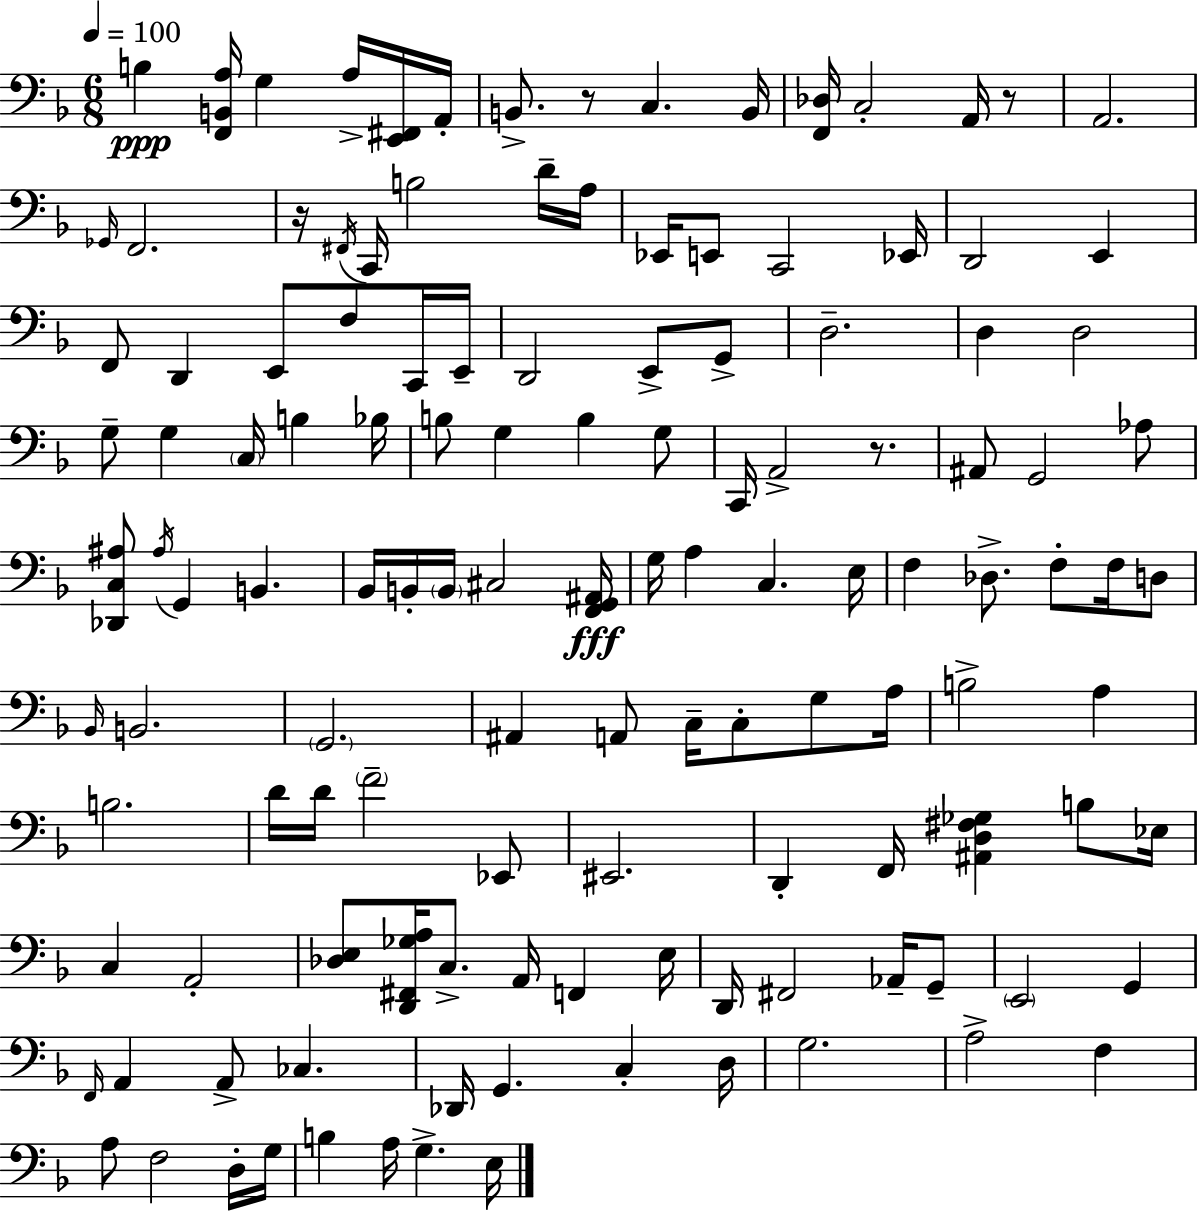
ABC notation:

X:1
T:
M:6/8
L:1/8
Q:1/4=100
K:F clef=bass
!ppp!=B,2 [F,,=B,,A,]/2 G,2 !accent!A,/2 [E,,^F,,]/2 .A,,/2 | !accent!=B,,3/2 z C,3 =B,,/2 | [F,,_D,]/2 .C,4 A,,/2 z | A,,6 |
{_G,,/2} F,,6 | z/2 {/^F,,/2} C,,/2 =B,4 !tenuto!D/2 A,/2 | _E,,/2 =E,, C,,4 _E,,/2 | D,,4 E,,2 |
F,, D,,2 E,, F, C,,/2 !tenuto!E,,/2 | D,,4 !accent!E,, !accent!G,, | !tenuto!D,6 | D,2 D,4 |
!tenuto!G, G,2 C,/2 =B,2 _B,/2 | =B, G,2 =B,2 G, | C,,/2 !accent!A,,4 z3/2 | ^A,, G,,4 _A, |
[_D,,C,^A,] {/^A,/2} G,,2 =B,,3 | B,,/2 .=B,,/2 =B,,/2 ^C,4 !fff![F,,G,,^A,,]/2 | G,/2 A,2 C,3 E,/2 | F,2 !accent!_D,3/2 .F, F,/2 =D, |
{B,,/2} =B,,6 | G,,6 | ^A,,2 =A,, !tenuto!C,/2 .C, G, =A,/2 | !accent!=B,4 A,2 |
=B,6 | D/2 D/2 !tenuto!F4 _E,, | ^E,,6 | .D,,2 F,,/2 [^A,,D,^F,_G,]2 =B, _E,/2 |
C,2 .A,,4 | [_D,E,] [=D,,^F,,_G,A,]/2 !accent!C,3/2 A,,/2 =F,,2 E,/2 | D,,/2 ^F,,4 !tenuto!_A,,/2 !tenuto!G,, | E,,4 G,,2 |
{F,,/2} A,,2 !accent!A,, _C,3 | _D,,/2 G,,3 .C,2 =D,/2 | G,6 | !accent!A,4 F,2 |
A, F,4 .D,/2 G,/2 | =B,2 A,/2 !accent!G,3 E,/2 |]